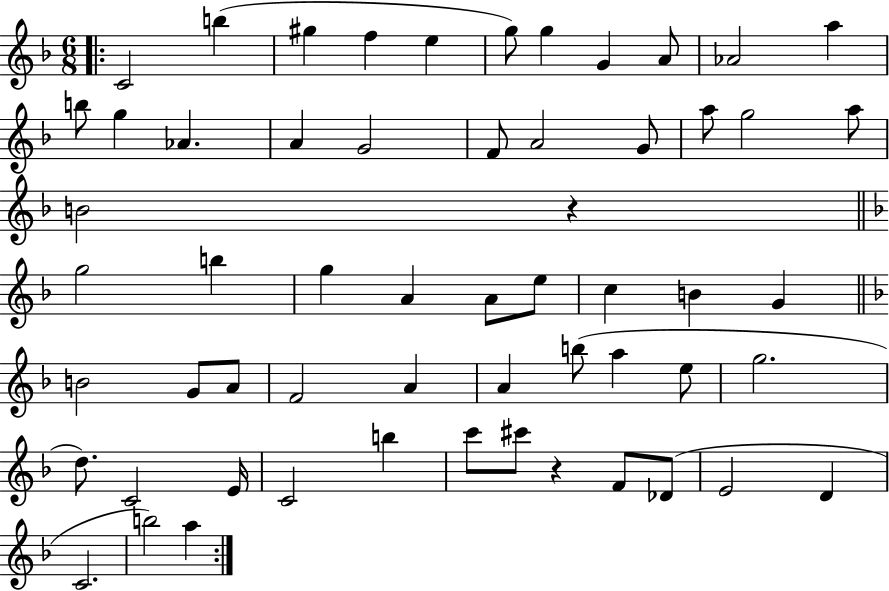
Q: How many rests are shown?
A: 2